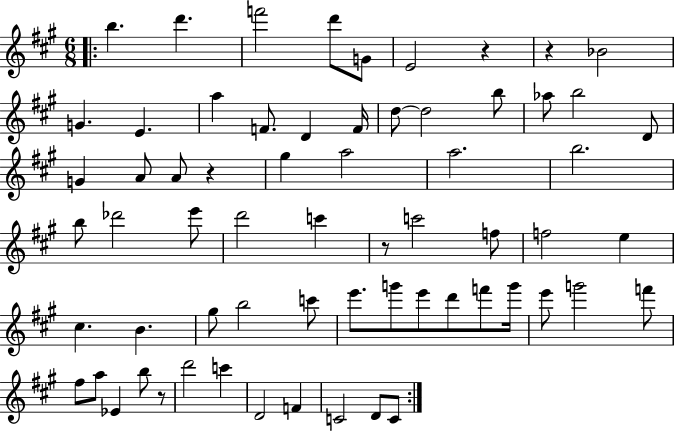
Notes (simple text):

B5/q. D6/q. F6/h D6/e G4/e E4/h R/q R/q Bb4/h G4/q. E4/q. A5/q F4/e. D4/q F4/s D5/e D5/h B5/e Ab5/e B5/h D4/e G4/q A4/e A4/e R/q G#5/q A5/h A5/h. B5/h. B5/e Db6/h E6/e D6/h C6/q R/e C6/h F5/e F5/h E5/q C#5/q. B4/q. G#5/e B5/h C6/e E6/e. G6/e E6/e D6/e F6/e G6/s E6/e G6/h F6/e F#5/e A5/e Eb4/q B5/e R/e D6/h C6/q D4/h F4/q C4/h D4/e C4/e